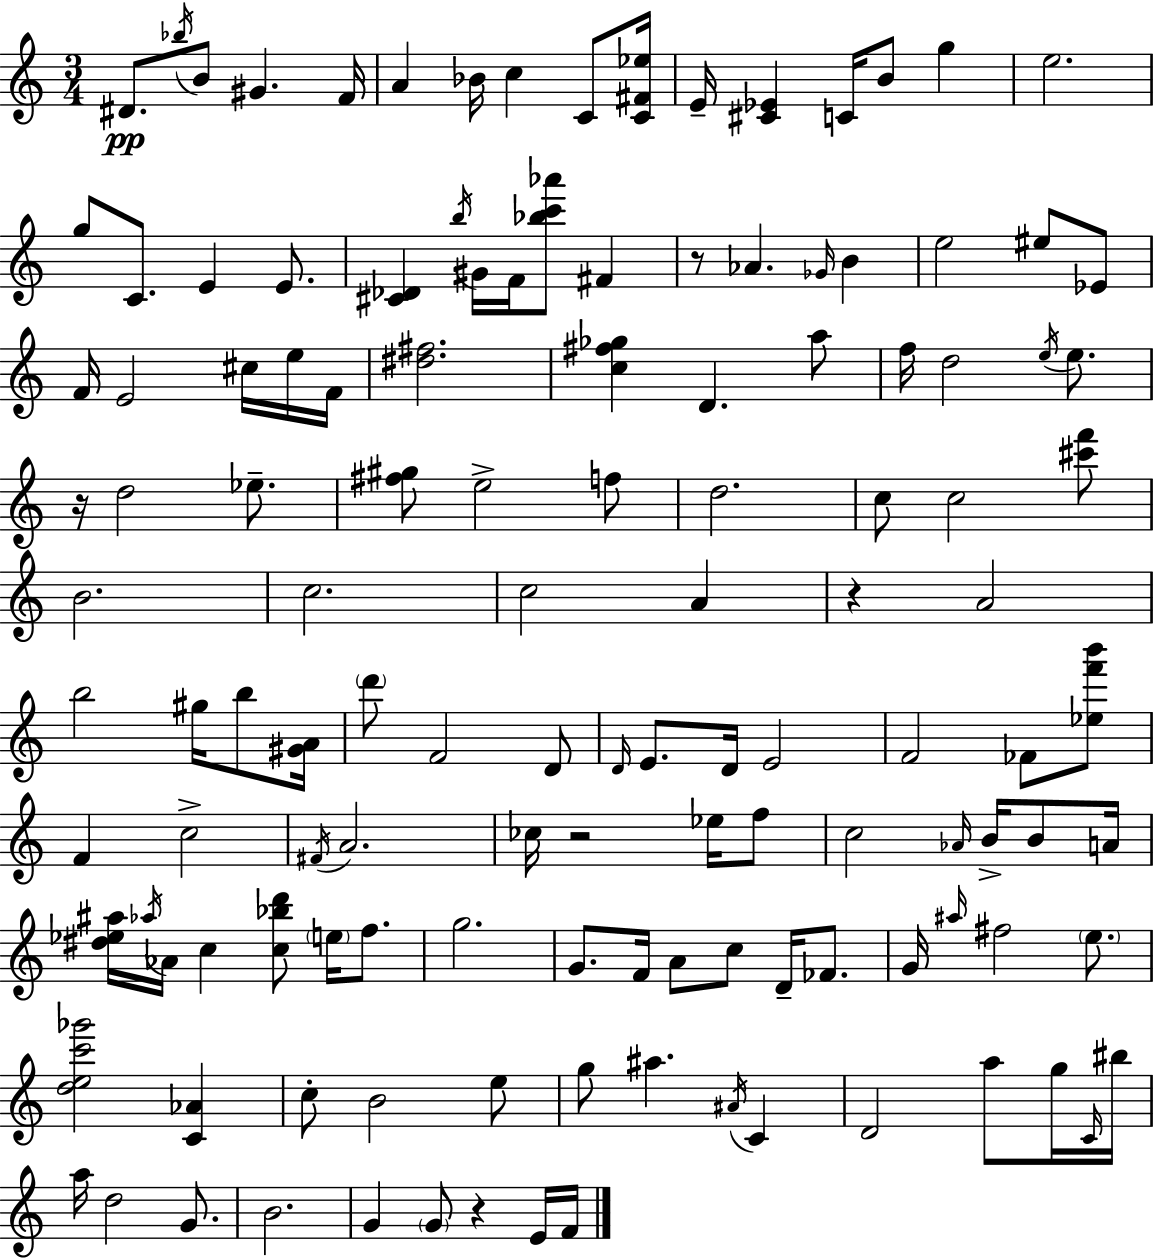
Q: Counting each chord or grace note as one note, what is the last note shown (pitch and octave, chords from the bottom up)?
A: F4